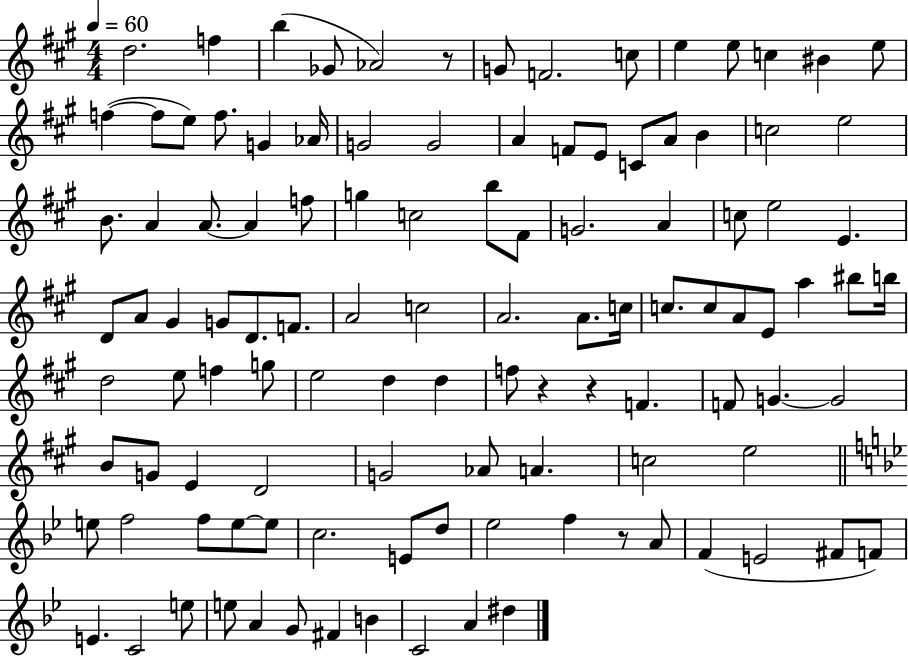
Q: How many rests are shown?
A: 4